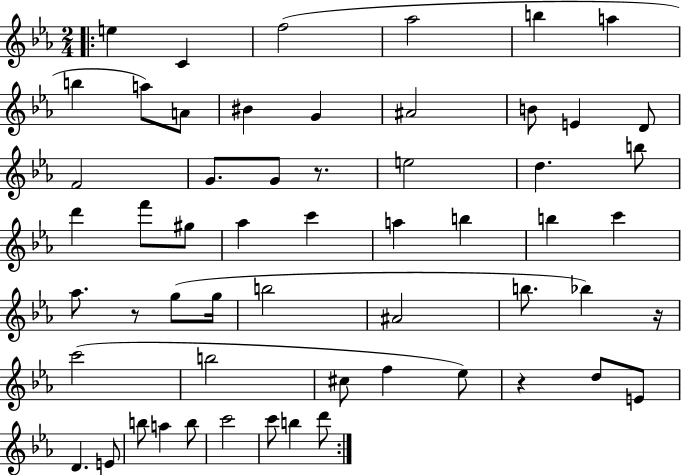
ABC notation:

X:1
T:
M:2/4
L:1/8
K:Eb
|: =e2 C2 | (f4 | a4 | =b2 =a2 |
=b2 =a) =A | ^B2 G2 | ^A4 | =B =E2 D |
F4 | G3/2 G z3/2 | =e4 | d3 =b |
d'2 f' ^g | a2 c'2 | =a2 =b2 | =b2 c'2 |
a3/2 z (g g/2 | =b4 | ^A4 | =b3/2 _b2) z/2 |
(c'4 | =b4 | ^c f2 e) | z2 d =E |
D3 =E | =b =a2 =b | c'4 | c' =b2 d' :|